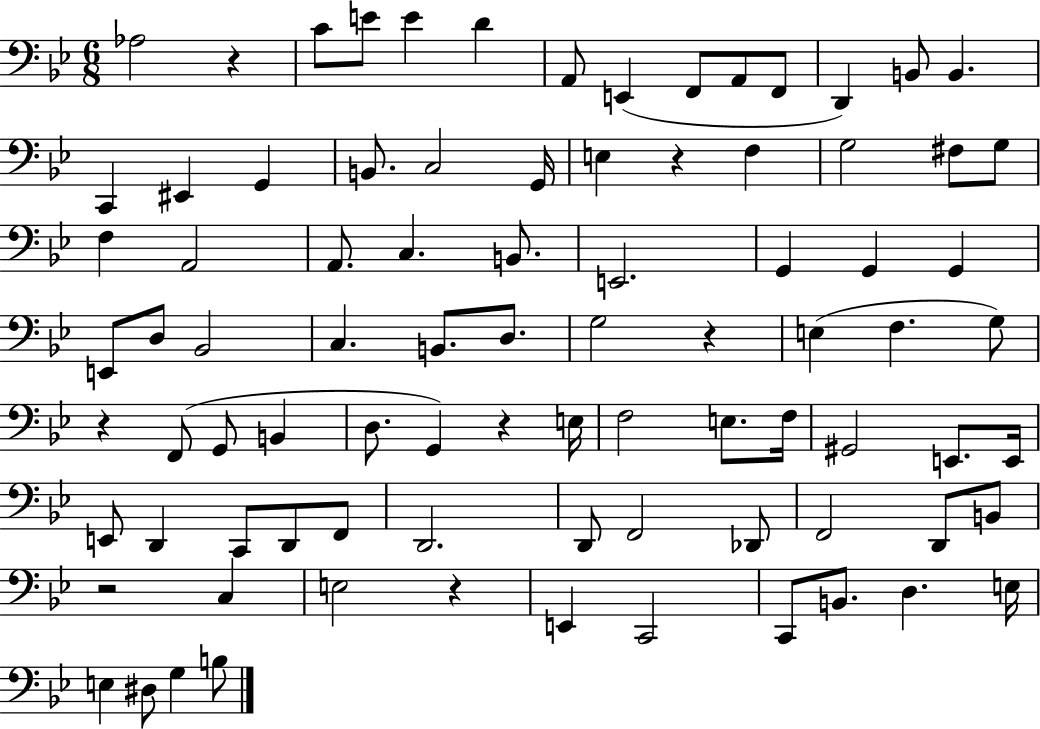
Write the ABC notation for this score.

X:1
T:
M:6/8
L:1/8
K:Bb clef=bass
_A,4 z2 | C =E =E2 D2 | A,, (=E,,2 F,, A,, F,, | D,,2) =B,, =B,,3 |
C,,2 ^E,,2 G,,2 | =B,,3/2 C,4 G,,/2 | =E,2 z2 F,2 | G,4 ^F, G, |
F,2 A,,4 | A,,3/2 C,3 =B,,3/2 | =E,,6 | G,,2 G,,2 G,,2 |
=E,, D, B,,4 | C,3 =B,,3/2 D,3/2 | G,4 z2 | (=E,2 F,3 G,) |
z2 (F,, G,, =B,,2 | D,3/2 G,,2) z2 =E,/2 | F,4 =E,3/2 F,/2 | ^G,,4 =E,,3/2 =E,,/2 |
=E,, D,,2 C,, D,, F,, | D,,6 | D,, F,,4 _D,, | F,,4 D,, =B,, |
z4 C,2 | =E,4 z2 | =E,,2 C,,4 | C,, =B,,3/2 D,3 =E,/2 |
=E,2 ^D, G,2 =B, |]